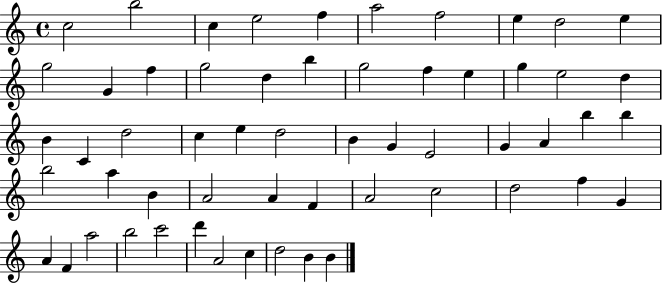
C5/h B5/h C5/q E5/h F5/q A5/h F5/h E5/q D5/h E5/q G5/h G4/q F5/q G5/h D5/q B5/q G5/h F5/q E5/q G5/q E5/h D5/q B4/q C4/q D5/h C5/q E5/q D5/h B4/q G4/q E4/h G4/q A4/q B5/q B5/q B5/h A5/q B4/q A4/h A4/q F4/q A4/h C5/h D5/h F5/q G4/q A4/q F4/q A5/h B5/h C6/h D6/q A4/h C5/q D5/h B4/q B4/q